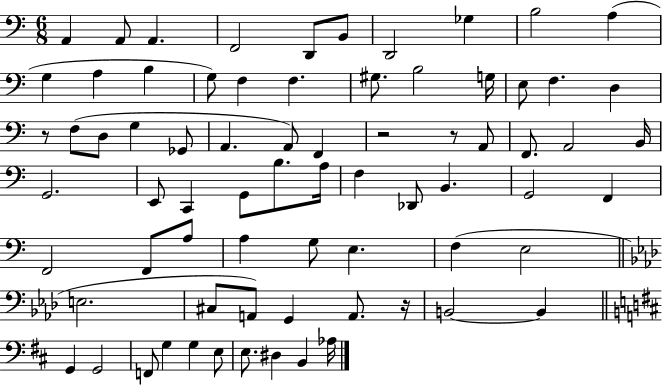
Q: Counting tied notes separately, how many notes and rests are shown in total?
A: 73